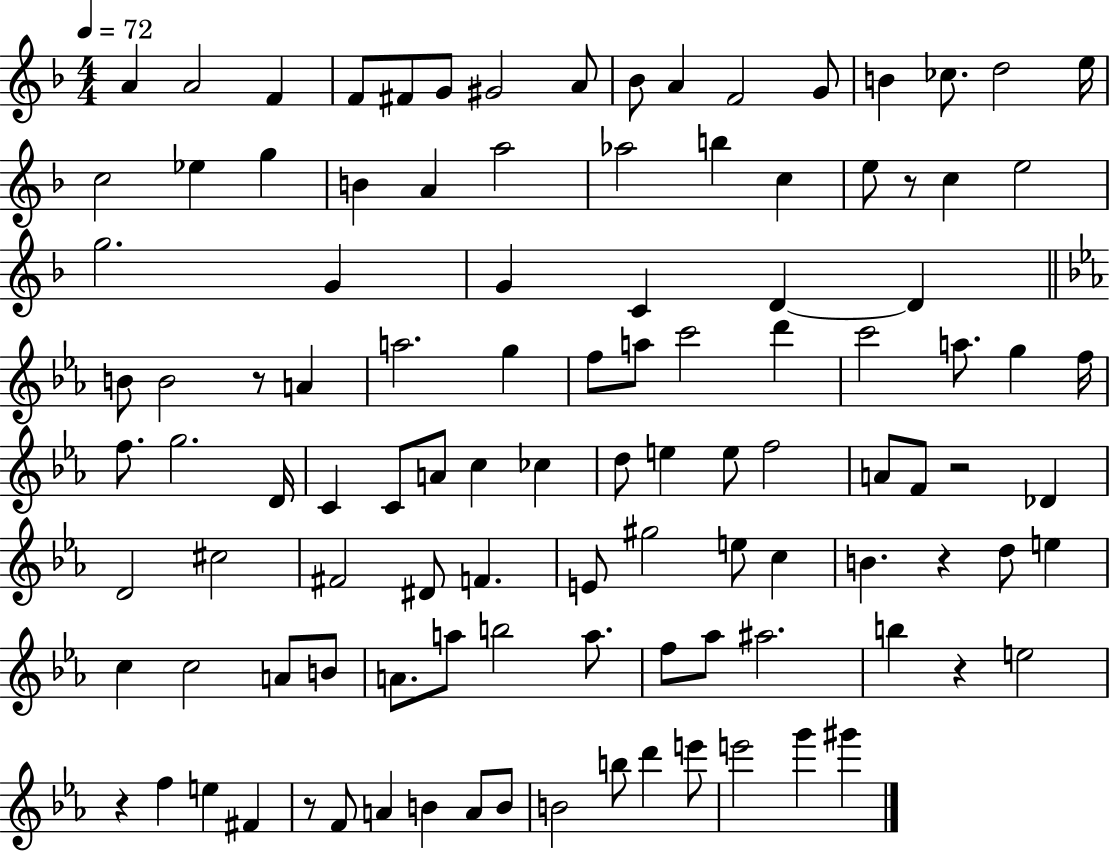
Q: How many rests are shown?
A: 7